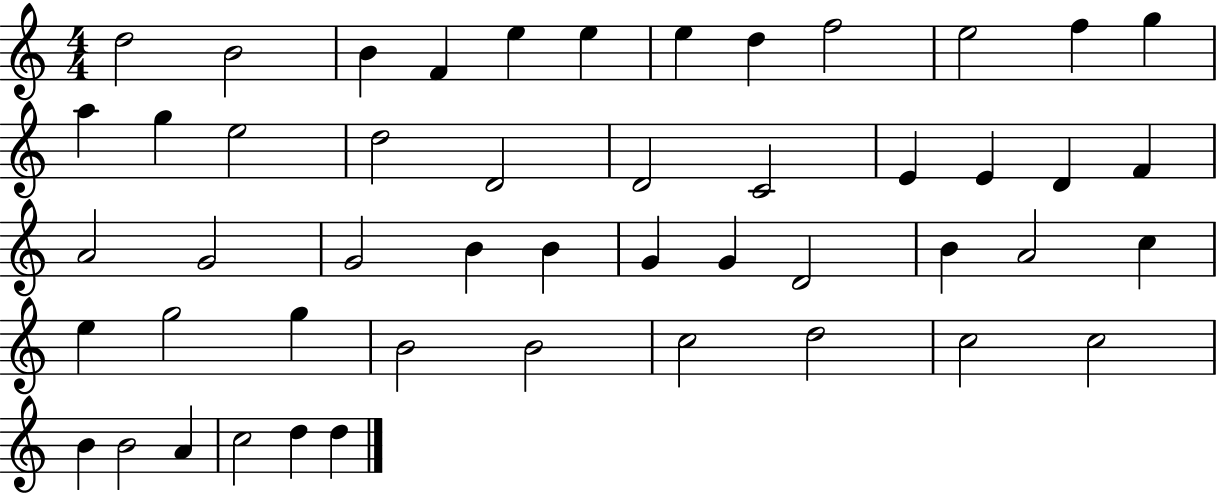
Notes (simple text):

D5/h B4/h B4/q F4/q E5/q E5/q E5/q D5/q F5/h E5/h F5/q G5/q A5/q G5/q E5/h D5/h D4/h D4/h C4/h E4/q E4/q D4/q F4/q A4/h G4/h G4/h B4/q B4/q G4/q G4/q D4/h B4/q A4/h C5/q E5/q G5/h G5/q B4/h B4/h C5/h D5/h C5/h C5/h B4/q B4/h A4/q C5/h D5/q D5/q